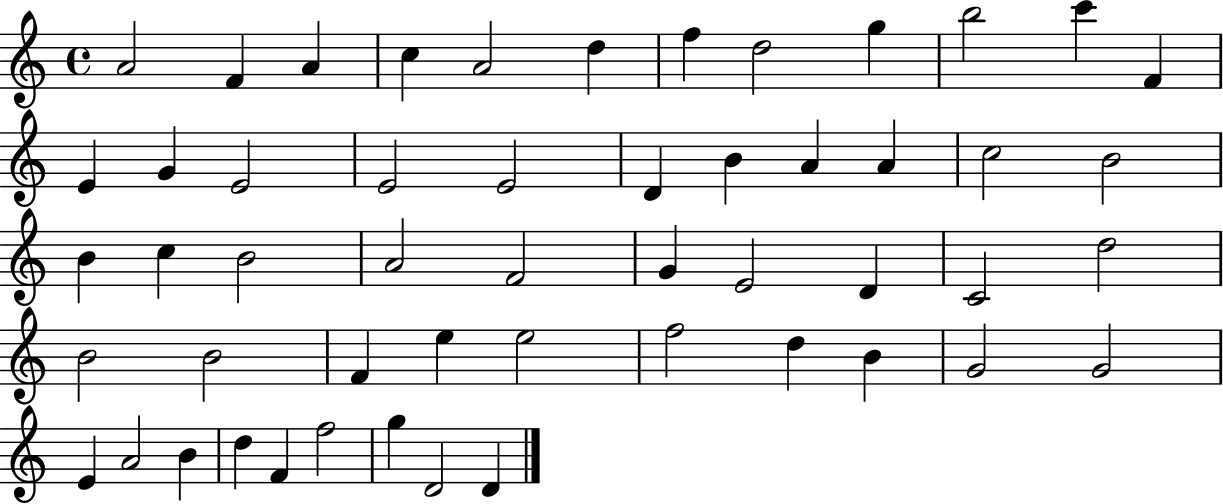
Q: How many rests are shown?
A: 0